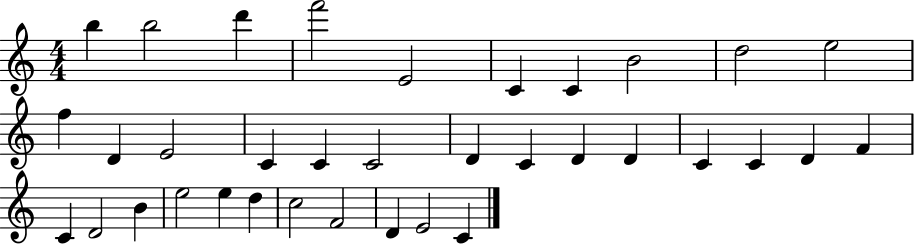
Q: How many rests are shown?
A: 0